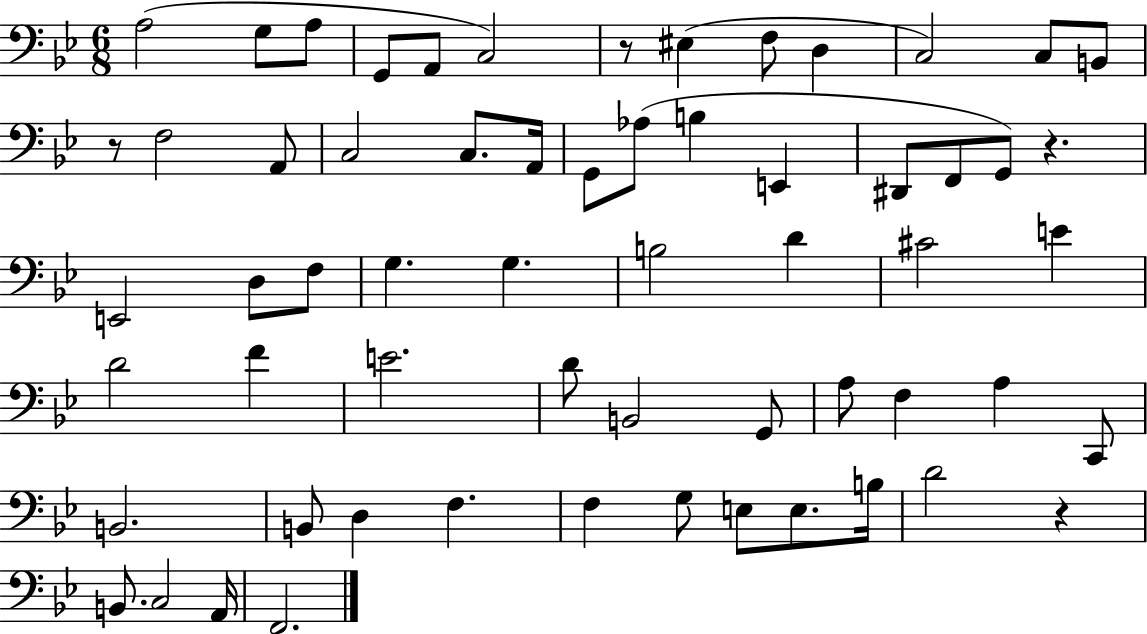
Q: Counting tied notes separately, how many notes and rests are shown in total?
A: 61